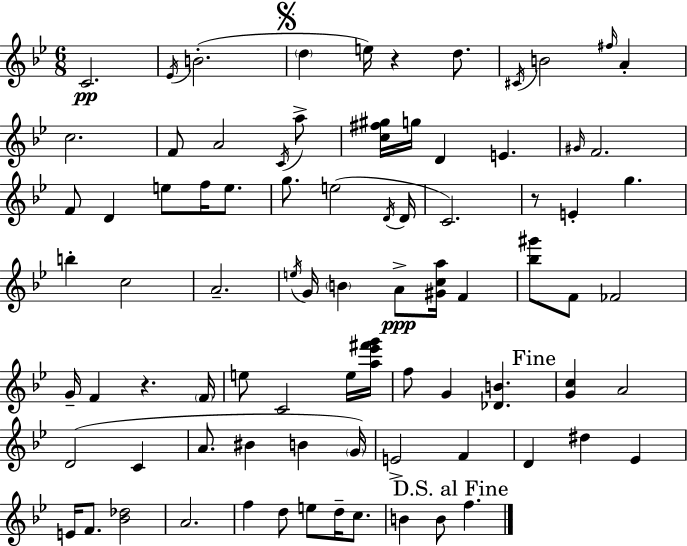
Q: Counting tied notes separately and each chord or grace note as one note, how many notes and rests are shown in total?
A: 83